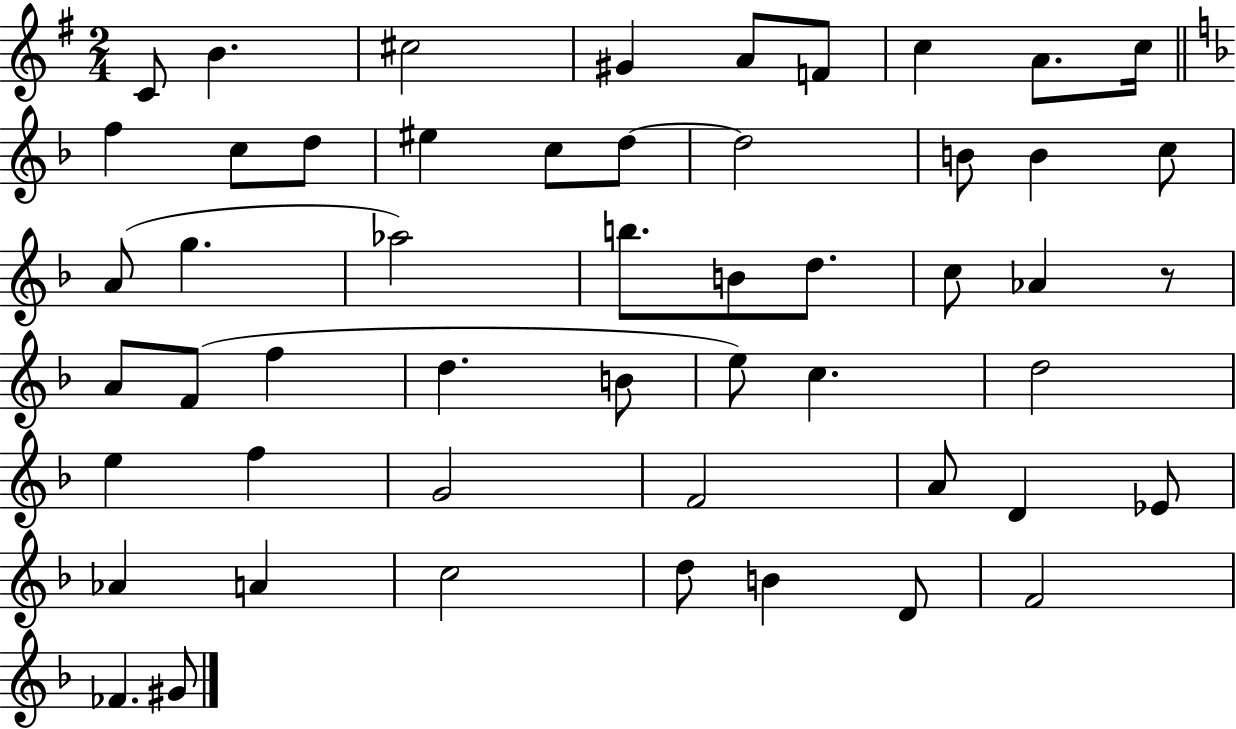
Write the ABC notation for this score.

X:1
T:
M:2/4
L:1/8
K:G
C B3 | ^c4 | ^G2 A =F | c2 A3/2 c/2 ||
K:F
f2 c d | ^e2 c d- | d4 | =B =B2 c |
(A g3 | _a4) | =b3/2 =B d3/2 | c _A2 z |
A (F f2 | d3 =B | e) c3 | d4 |
e2 f2 | G4 | F4 | A D2 _E |
_A2 =A2 | c4 | d =B2 D | F4 |
_F3 ^G |]